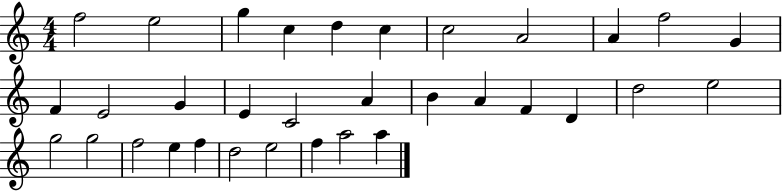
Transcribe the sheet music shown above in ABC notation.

X:1
T:
M:4/4
L:1/8
K:C
f4 e4 | g2 c2 d2 c2 | c4 A4 | A2 f4 G2 |
F2 E4 G2 | E2 C4 A2 | B2 A2 F2 D2 | d4 e4 |
g4 g4 | f4 e2 f2 | d4 e4 | f2 a4 a2 |]